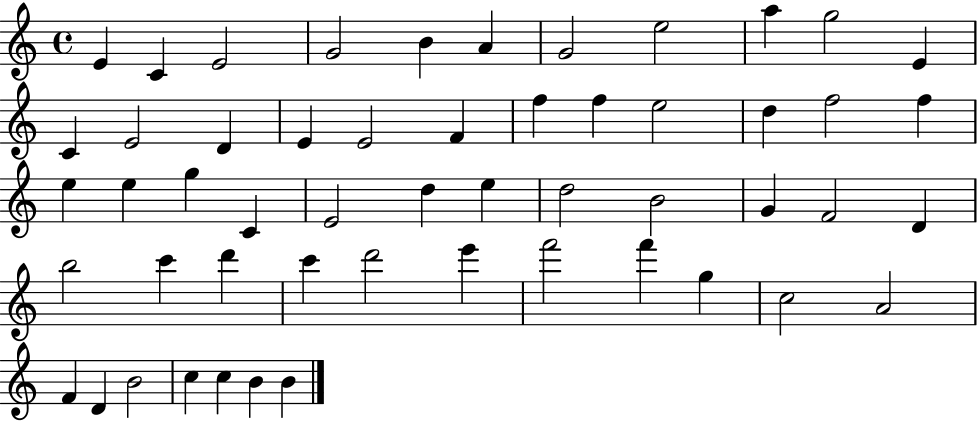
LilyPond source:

{
  \clef treble
  \time 4/4
  \defaultTimeSignature
  \key c \major
  e'4 c'4 e'2 | g'2 b'4 a'4 | g'2 e''2 | a''4 g''2 e'4 | \break c'4 e'2 d'4 | e'4 e'2 f'4 | f''4 f''4 e''2 | d''4 f''2 f''4 | \break e''4 e''4 g''4 c'4 | e'2 d''4 e''4 | d''2 b'2 | g'4 f'2 d'4 | \break b''2 c'''4 d'''4 | c'''4 d'''2 e'''4 | f'''2 f'''4 g''4 | c''2 a'2 | \break f'4 d'4 b'2 | c''4 c''4 b'4 b'4 | \bar "|."
}